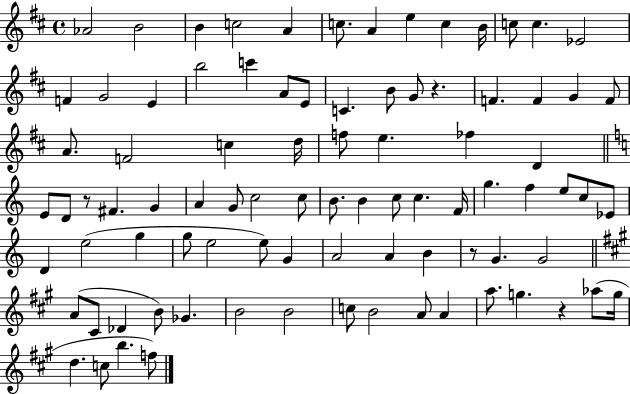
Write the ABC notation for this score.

X:1
T:
M:C
L:1/8
K:D
_A4 B4 | B2 =c4 A2 | =c3/2 A2 e2 =c2 B/2 | =c =c3 _E4 |
=F2 G4 E2 | b4 =c'2 A E | =C3 B G z3 | =F3 =F2 G2 =F |
A3/2 =F4 =c2 d/2 | =f e3 _f2 D2 ||
K:C
E D z ^F3 G2 | A2 G c4 c | B3/2 B2 c c3 F/2 | g3 f2 e c _E |
D2 (e4 g2 | g e4 e) G2 | A4 A2 B2 | z G3 G4 ||
K:A
(A C _D2 B) _G3 | B4 B4 | =c B4 A A2 | a3/2 =g3 z2 (_a =g/2 |
d3 =c b3 =f) |]